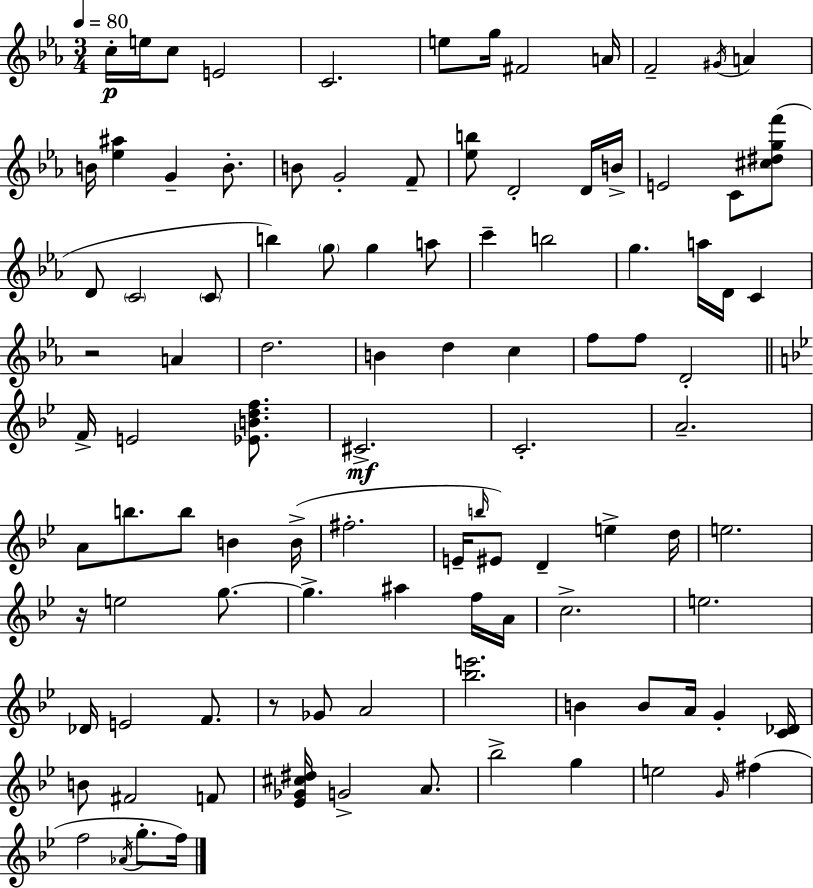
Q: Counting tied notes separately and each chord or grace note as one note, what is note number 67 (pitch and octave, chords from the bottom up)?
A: E5